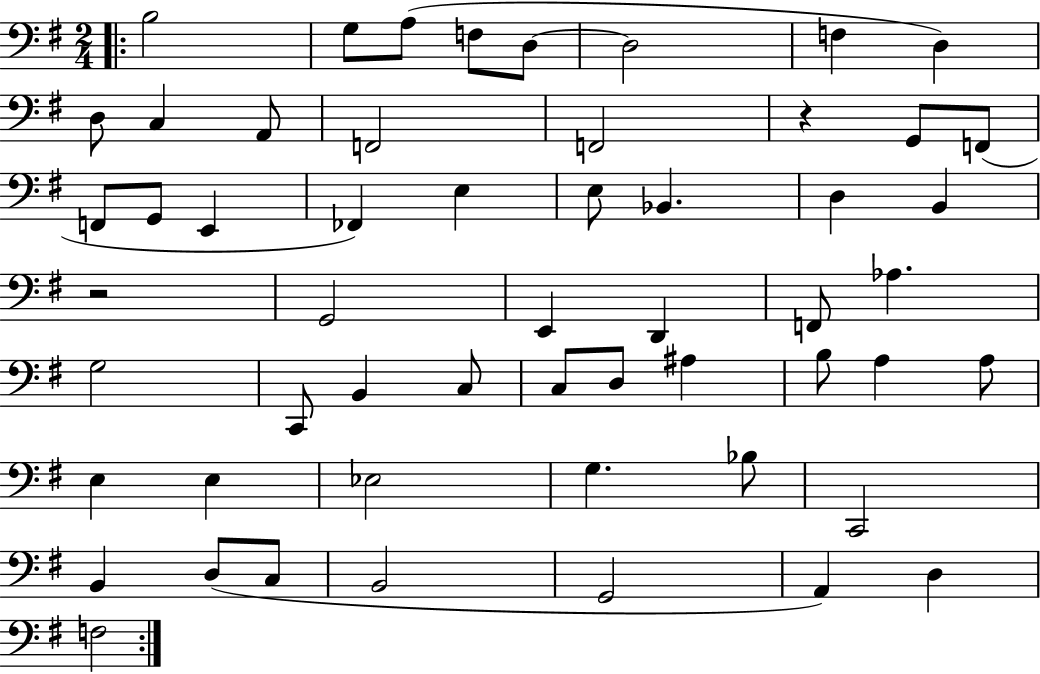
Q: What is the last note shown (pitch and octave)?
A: F3